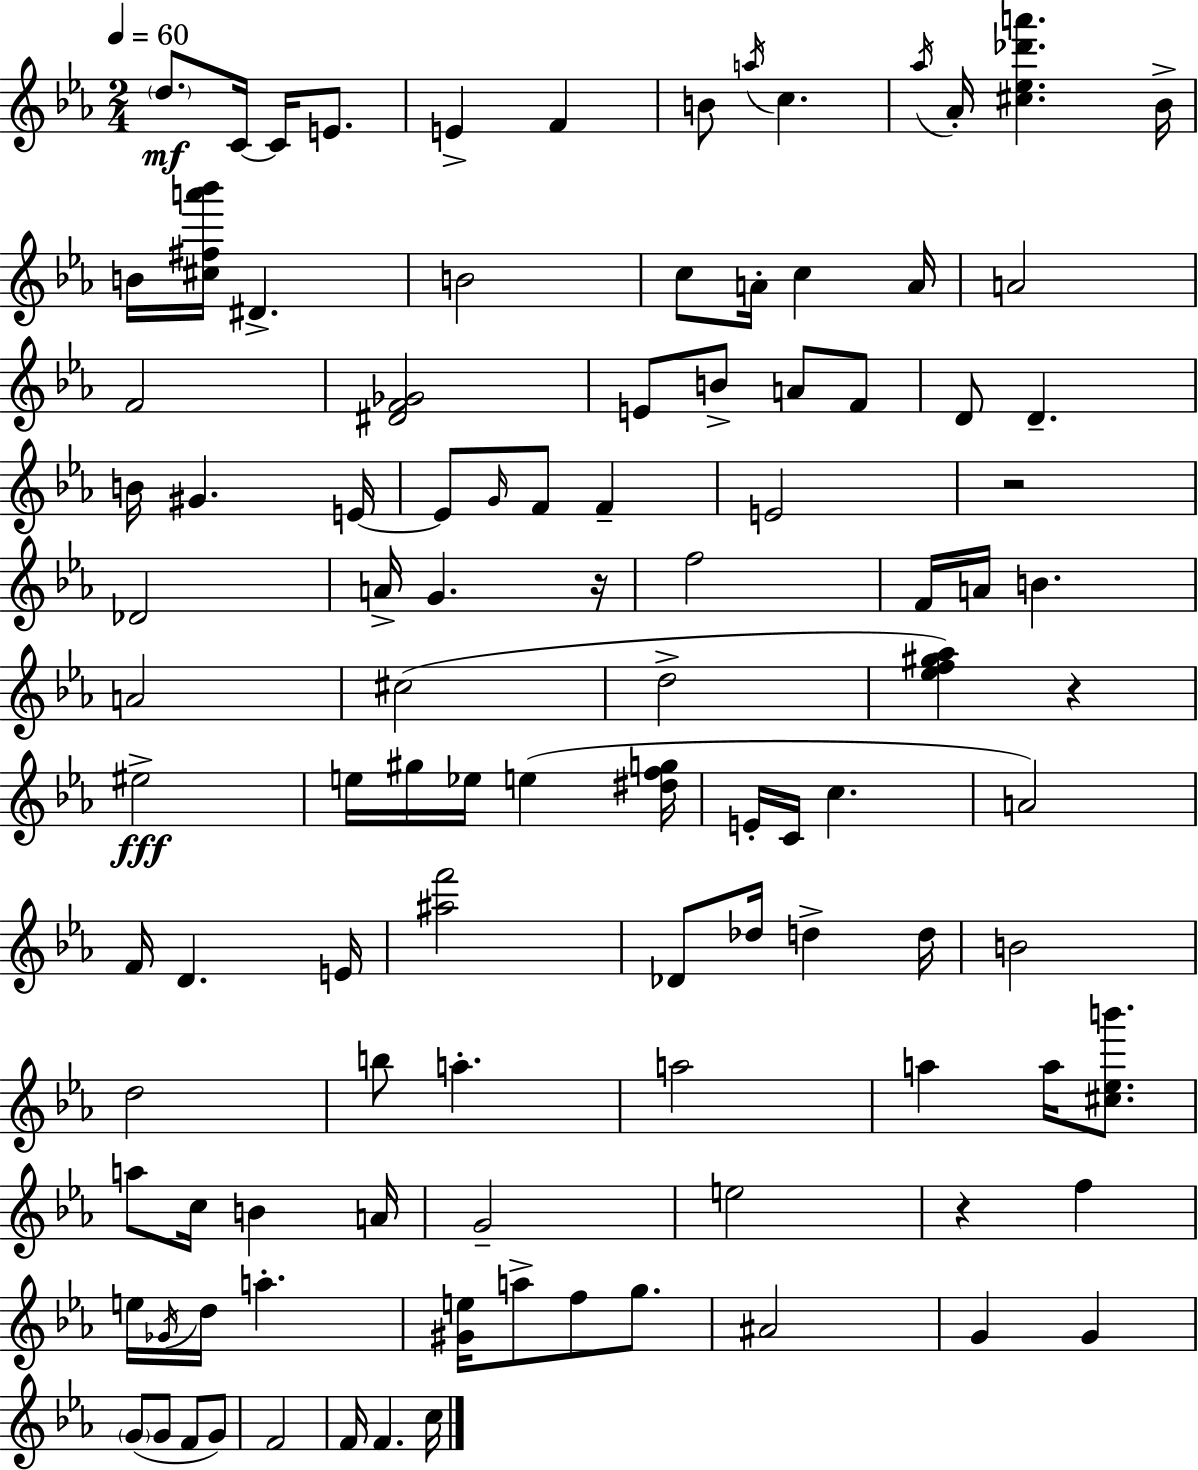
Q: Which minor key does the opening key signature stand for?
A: C minor